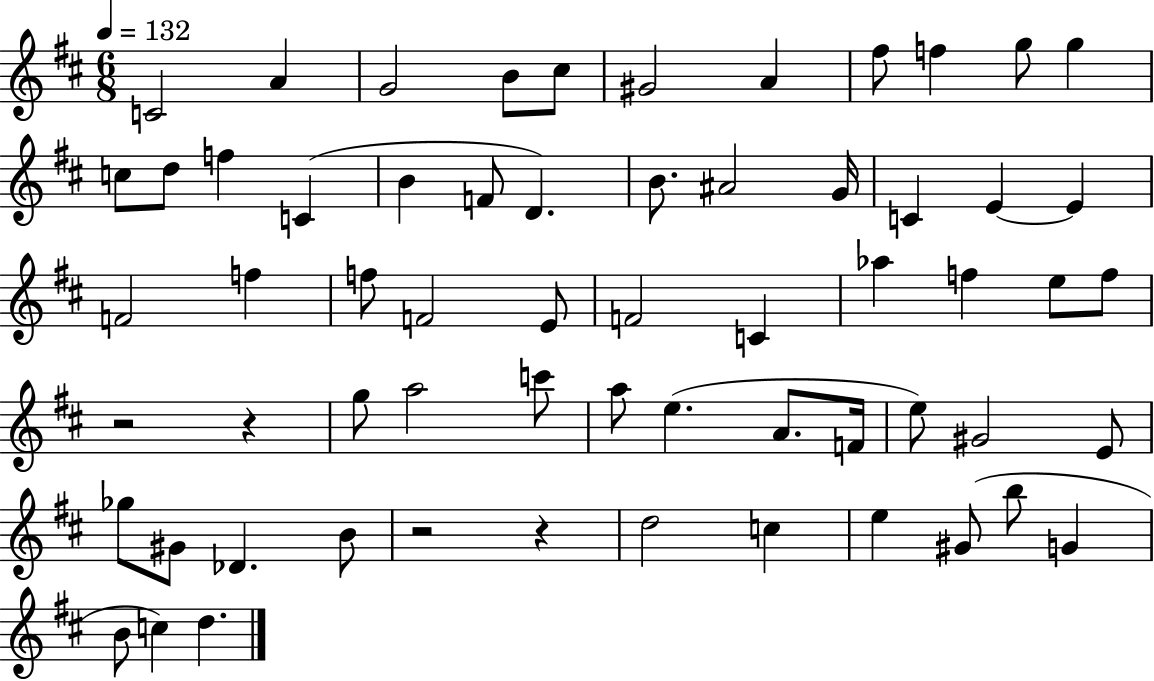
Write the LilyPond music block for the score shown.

{
  \clef treble
  \numericTimeSignature
  \time 6/8
  \key d \major
  \tempo 4 = 132
  c'2 a'4 | g'2 b'8 cis''8 | gis'2 a'4 | fis''8 f''4 g''8 g''4 | \break c''8 d''8 f''4 c'4( | b'4 f'8 d'4.) | b'8. ais'2 g'16 | c'4 e'4~ e'4 | \break f'2 f''4 | f''8 f'2 e'8 | f'2 c'4 | aes''4 f''4 e''8 f''8 | \break r2 r4 | g''8 a''2 c'''8 | a''8 e''4.( a'8. f'16 | e''8) gis'2 e'8 | \break ges''8 gis'8 des'4. b'8 | r2 r4 | d''2 c''4 | e''4 gis'8( b''8 g'4 | \break b'8 c''4) d''4. | \bar "|."
}